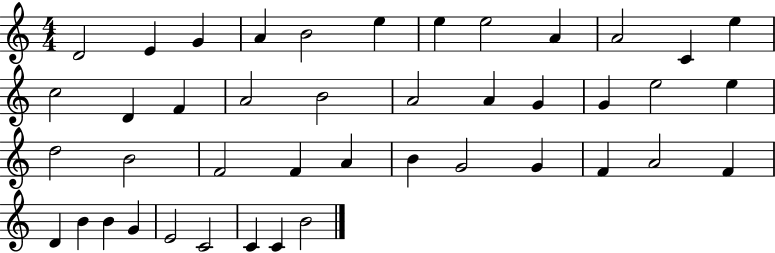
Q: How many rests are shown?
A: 0